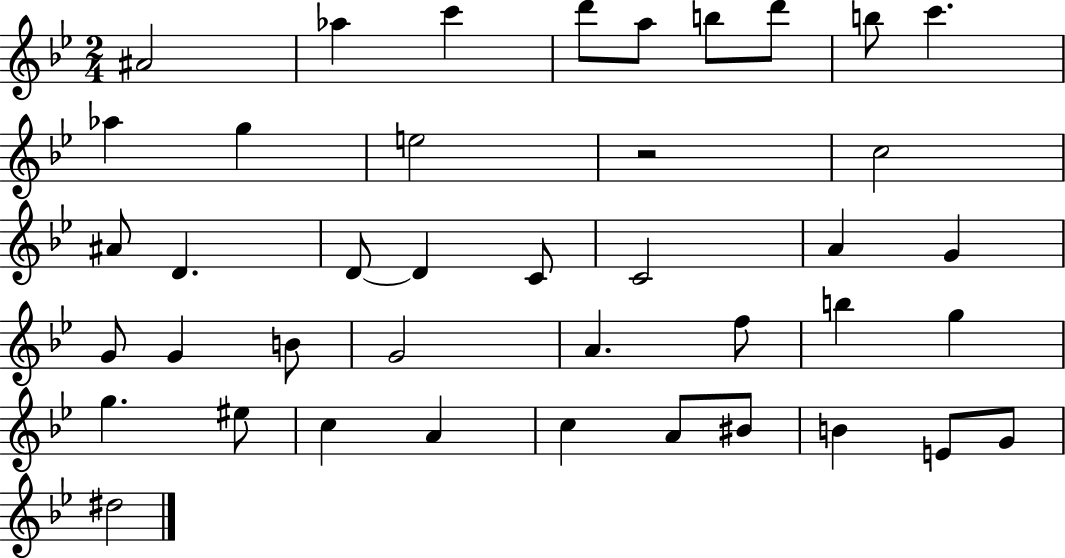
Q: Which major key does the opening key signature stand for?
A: Bb major